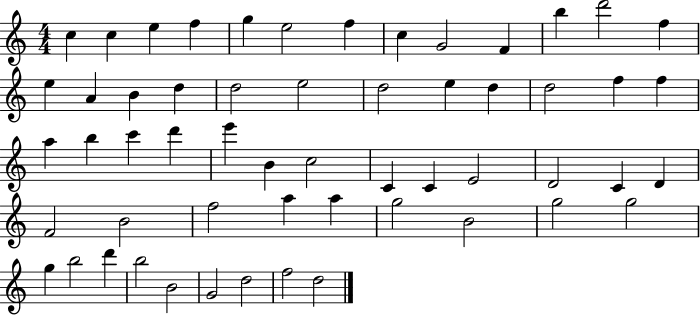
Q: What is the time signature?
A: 4/4